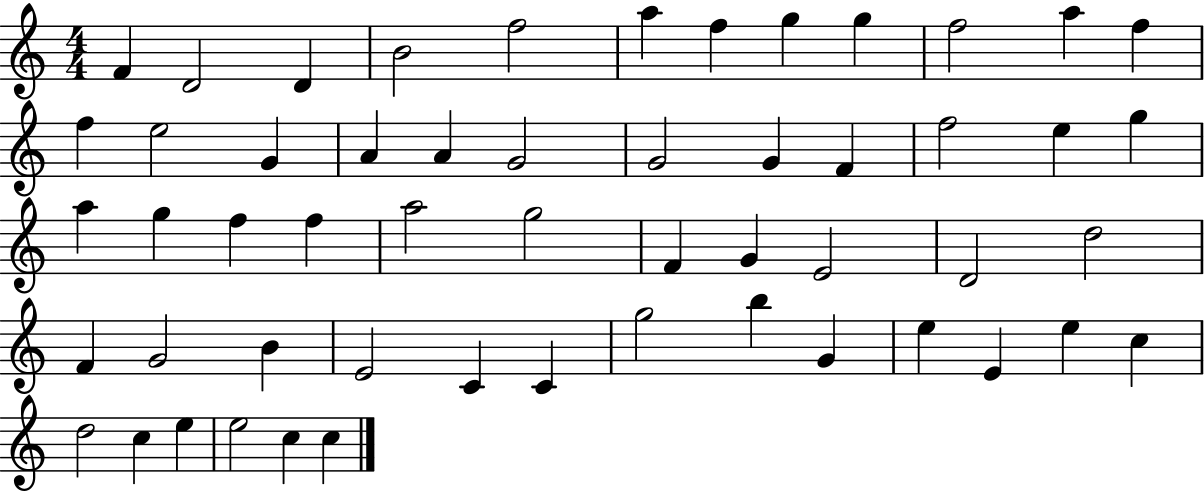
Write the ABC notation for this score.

X:1
T:
M:4/4
L:1/8
K:C
F2 D4 D2 | B4 f4 | a2 f2 g2 g2 | f4 a2 f2 |
f2 e4 G2 | A2 A2 G4 | G4 G2 F2 | f4 e2 g2 |
a2 g2 f2 f2 | a4 g4 | F2 G2 E4 | D4 d4 |
F2 G4 B2 | E4 C2 C2 | g4 b2 G2 | e2 E2 e2 c2 |
d4 c2 e2 | e4 c2 c2 |]